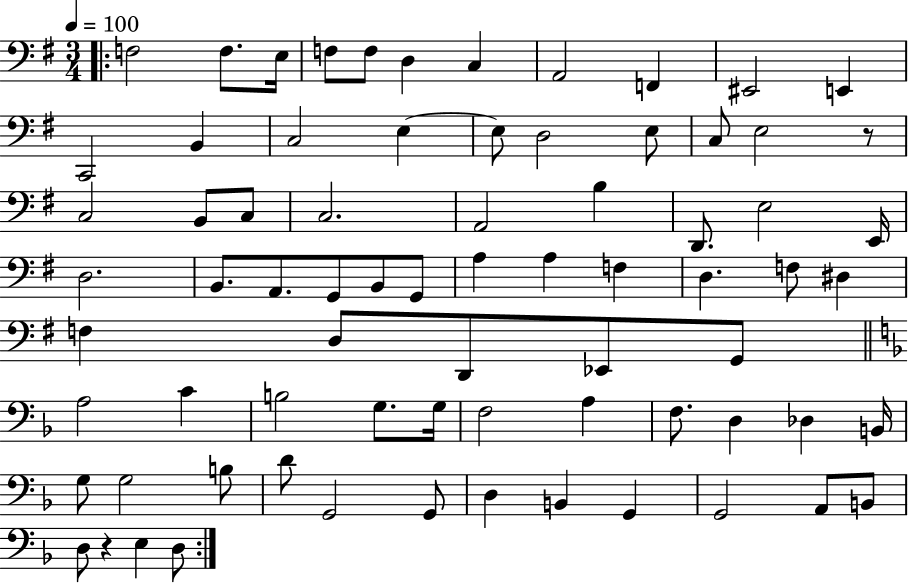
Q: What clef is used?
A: bass